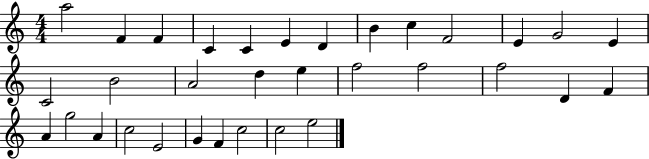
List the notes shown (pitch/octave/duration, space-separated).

A5/h F4/q F4/q C4/q C4/q E4/q D4/q B4/q C5/q F4/h E4/q G4/h E4/q C4/h B4/h A4/h D5/q E5/q F5/h F5/h F5/h D4/q F4/q A4/q G5/h A4/q C5/h E4/h G4/q F4/q C5/h C5/h E5/h